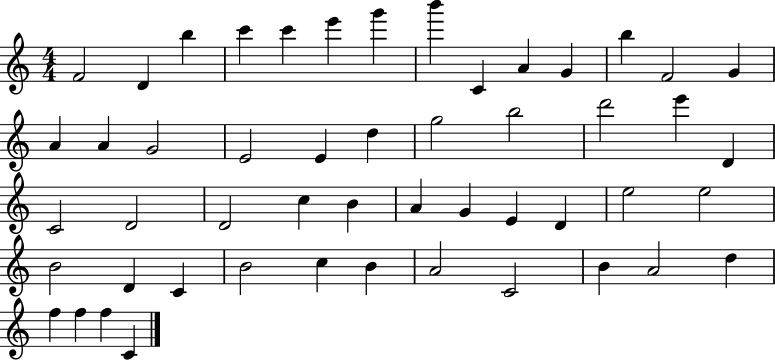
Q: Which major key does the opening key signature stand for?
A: C major